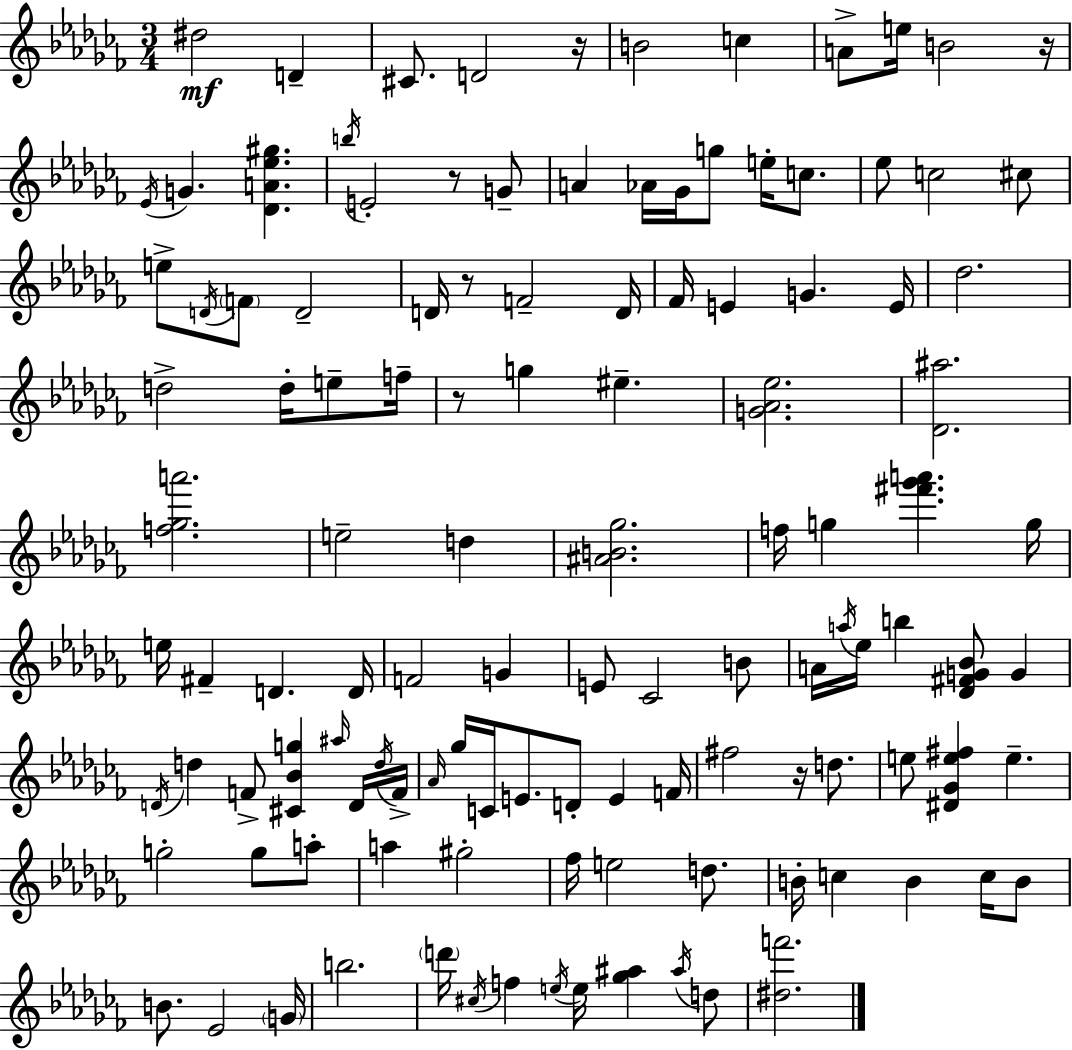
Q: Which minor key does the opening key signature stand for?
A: Ab minor